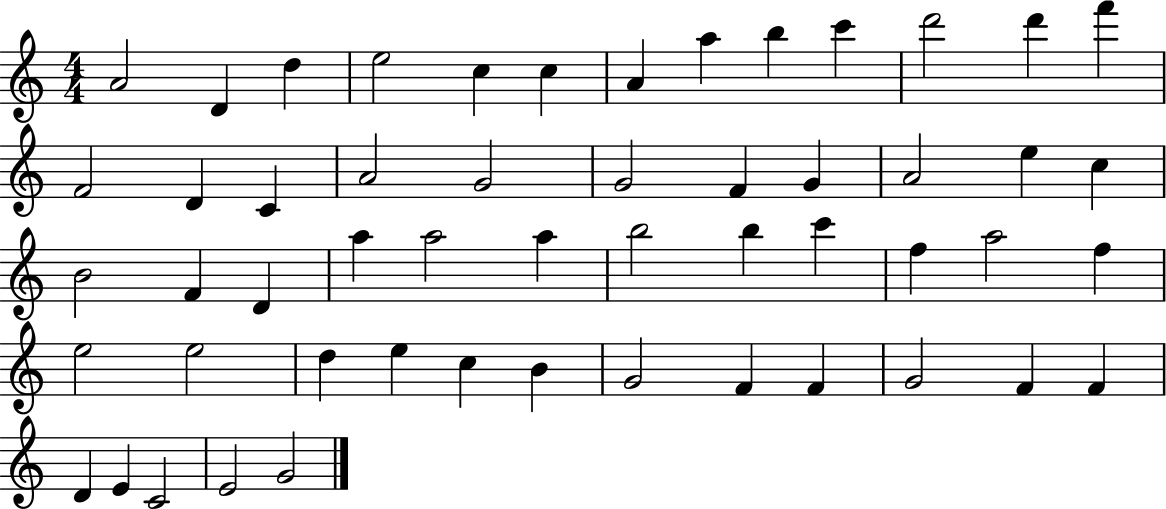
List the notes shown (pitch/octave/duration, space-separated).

A4/h D4/q D5/q E5/h C5/q C5/q A4/q A5/q B5/q C6/q D6/h D6/q F6/q F4/h D4/q C4/q A4/h G4/h G4/h F4/q G4/q A4/h E5/q C5/q B4/h F4/q D4/q A5/q A5/h A5/q B5/h B5/q C6/q F5/q A5/h F5/q E5/h E5/h D5/q E5/q C5/q B4/q G4/h F4/q F4/q G4/h F4/q F4/q D4/q E4/q C4/h E4/h G4/h